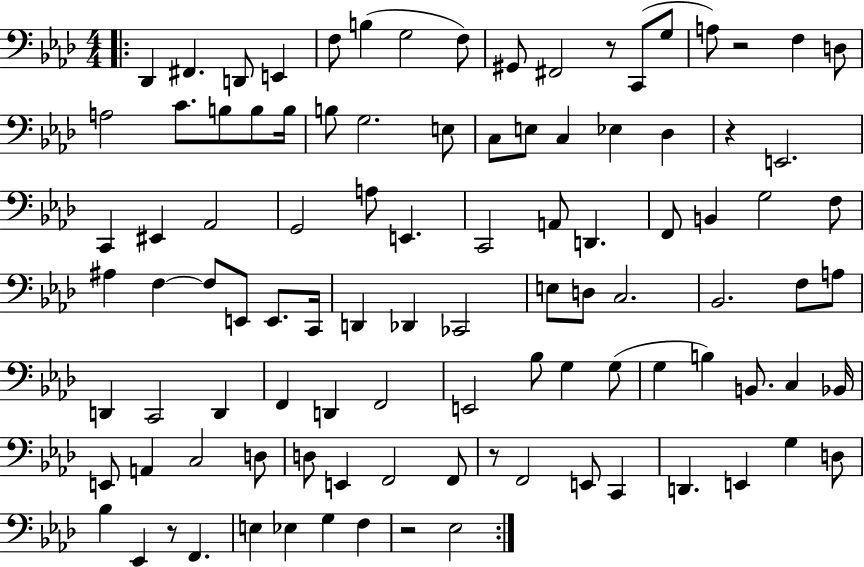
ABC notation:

X:1
T:
M:4/4
L:1/8
K:Ab clef=bass
|: D,,2 ^F,,3 =D,, =E,,2 | F, (=B,2 G,4 F,) | ^G,, ^F,,4 z (C,, =G, | =A,) z4 F,2 =D, |
=A,4 C3/2 =B, =B, =B,/2 | =B, G,6 =E, | C, =E, C,2 _E,2 D,2 | z2 =E,,6 |
C,,2 ^E,,2 A,,4 | G,,4 =A, =E,,3 | C,,4 =A,, =D,,3 | F,, =B,,2 G,4 F, |
^A,2 F,2- F, =E,, =E,,3/2 C,,/2 | =D,,2 _D,,2 _C,,4 | =E, =D, C,6 | B,,6 F, =A, |
=D,,2 C,,4 =D,,2 | F,,2 =D,,2 F,,4 | =E,,4 B, G,2 (G, | G,2 =B,2) =B,,3/2 C,2 _B,,/2 |
=E,, =A,,2 C,4 =D, | =D, =E,,2 F,,4 F,, | z F,,4 =E,, C,,2 | =D,,3 =E,,2 G,2 =D, |
B,2 E,,2 z F,,3 | =E,2 _E,2 G,2 F,2 | z4 E,4 :|